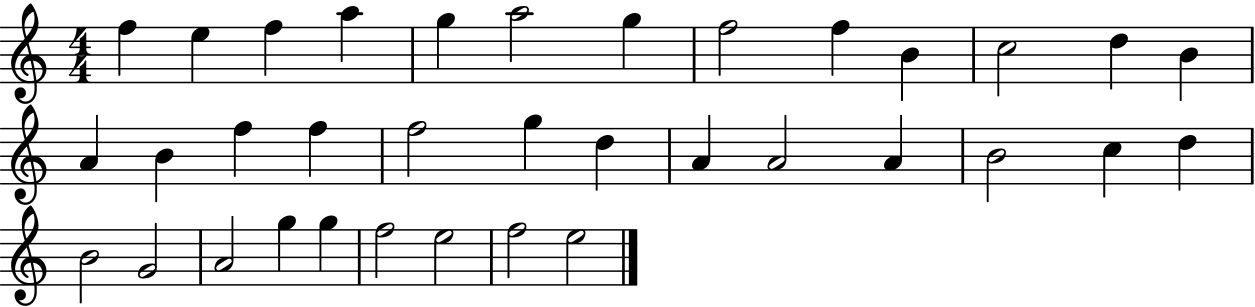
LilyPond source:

{
  \clef treble
  \numericTimeSignature
  \time 4/4
  \key c \major
  f''4 e''4 f''4 a''4 | g''4 a''2 g''4 | f''2 f''4 b'4 | c''2 d''4 b'4 | \break a'4 b'4 f''4 f''4 | f''2 g''4 d''4 | a'4 a'2 a'4 | b'2 c''4 d''4 | \break b'2 g'2 | a'2 g''4 g''4 | f''2 e''2 | f''2 e''2 | \break \bar "|."
}